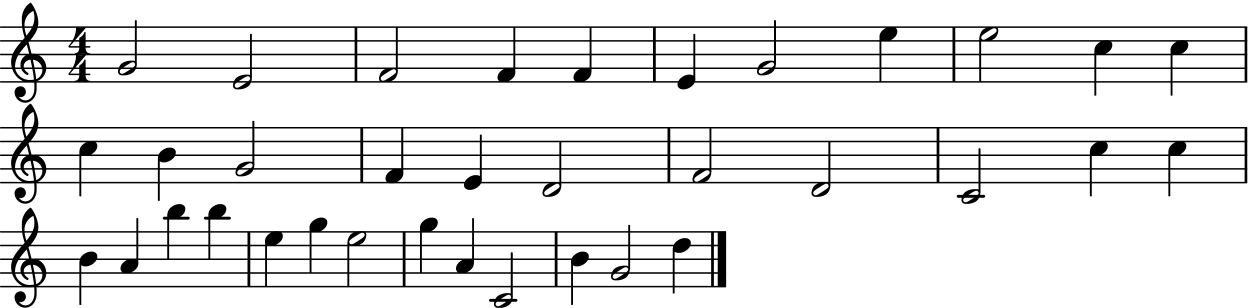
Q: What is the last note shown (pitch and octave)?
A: D5